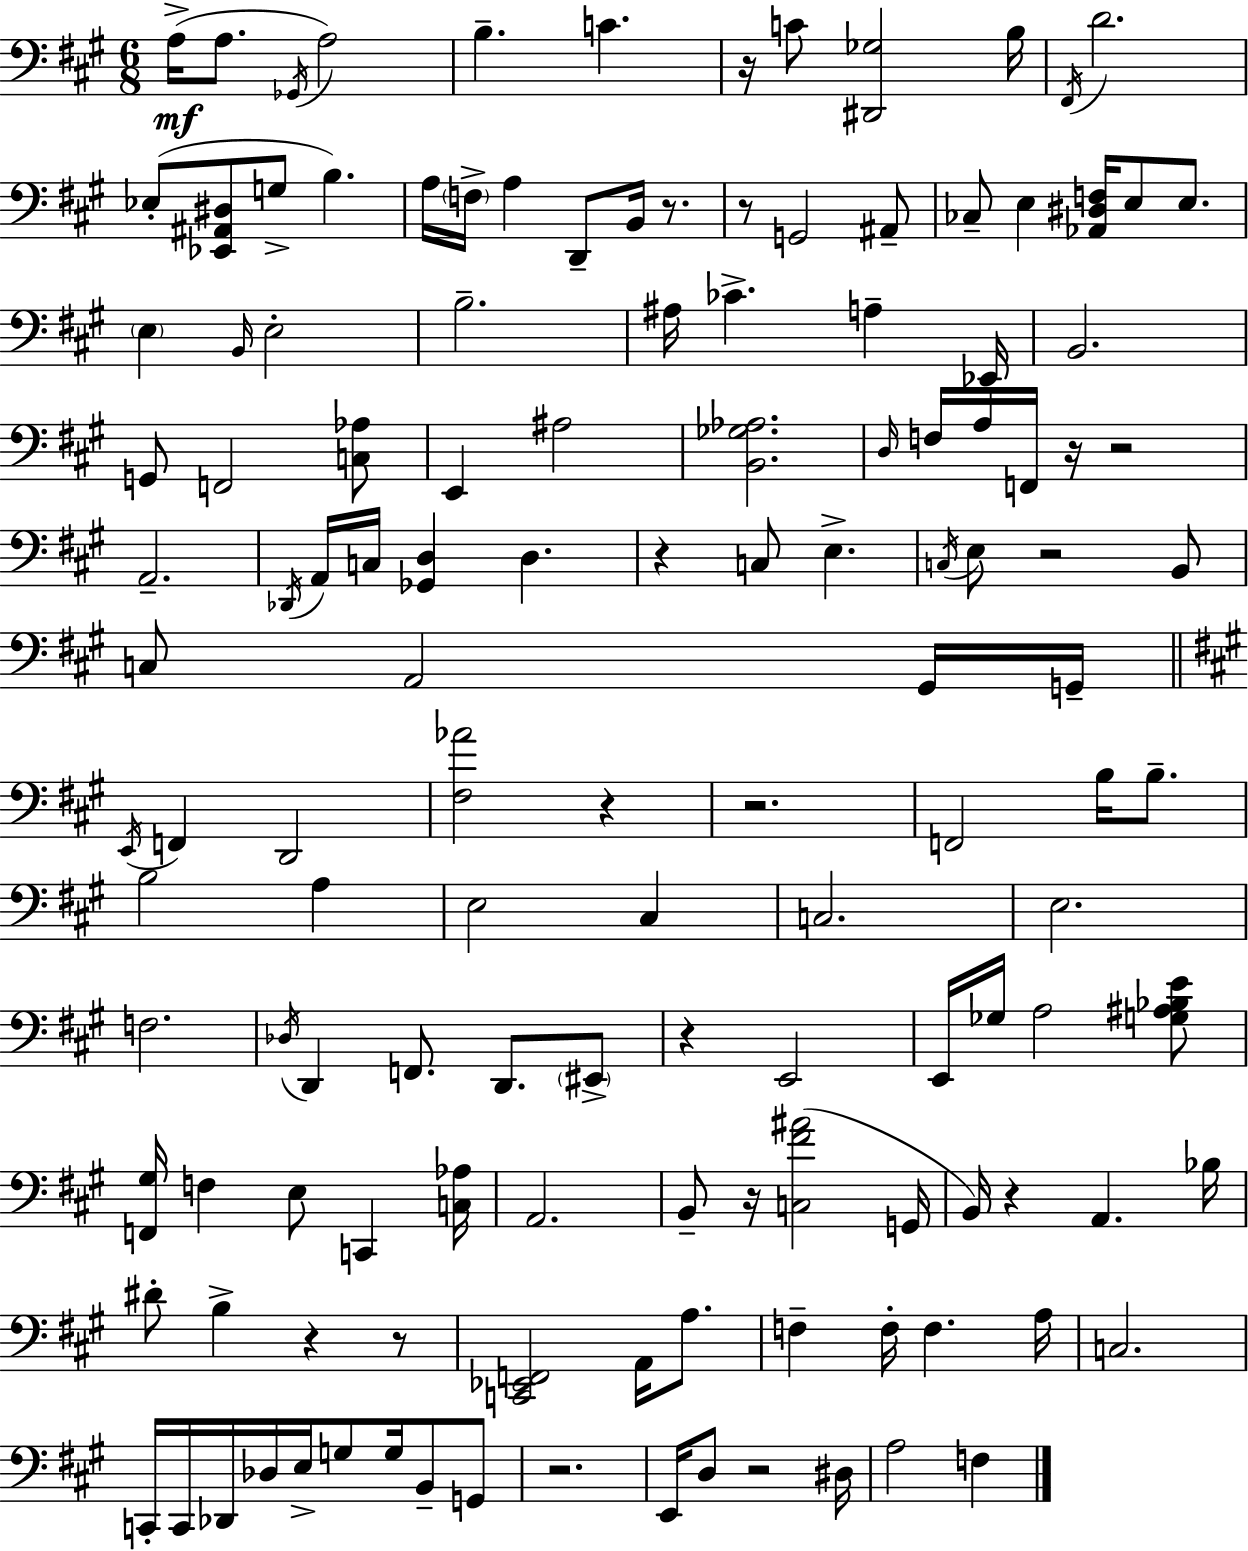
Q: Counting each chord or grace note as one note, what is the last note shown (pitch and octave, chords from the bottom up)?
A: F3